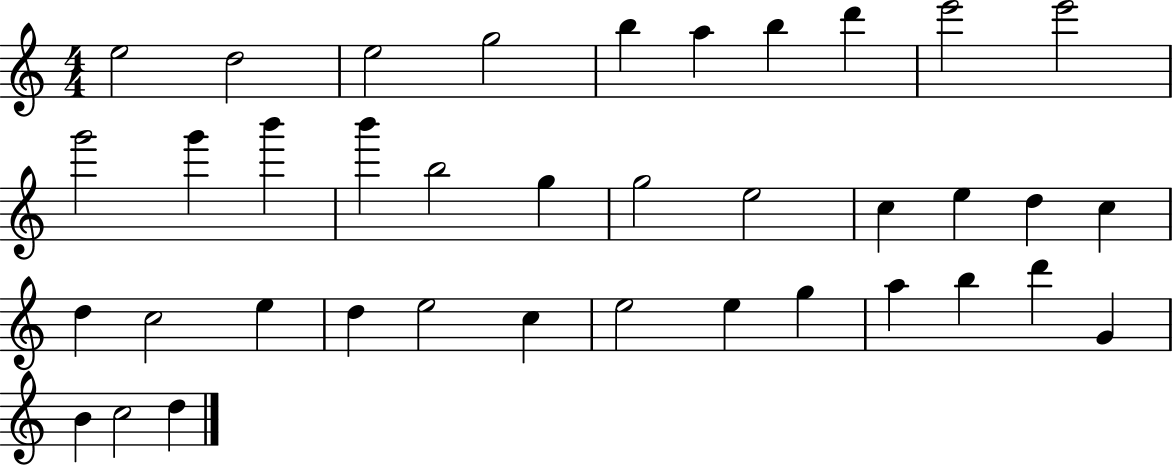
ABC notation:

X:1
T:
M:4/4
L:1/8
K:C
e4 d4 | e4 g4 | b2 a2 b2 d'2 | e'4 e'4 |
g'4 g'2 b'2 | b'2 b4 g2 | g4 e4 | c2 e2 d2 c2 |
d2 c4 e2 | d2 e4 c2 | e4 e2 g2 | a2 b2 d'2 G2 |
B2 c4 d2 |]